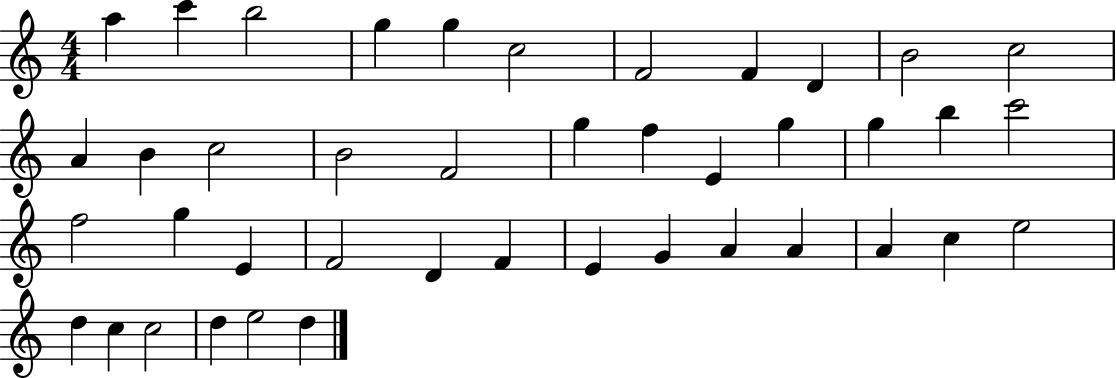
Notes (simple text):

A5/q C6/q B5/h G5/q G5/q C5/h F4/h F4/q D4/q B4/h C5/h A4/q B4/q C5/h B4/h F4/h G5/q F5/q E4/q G5/q G5/q B5/q C6/h F5/h G5/q E4/q F4/h D4/q F4/q E4/q G4/q A4/q A4/q A4/q C5/q E5/h D5/q C5/q C5/h D5/q E5/h D5/q